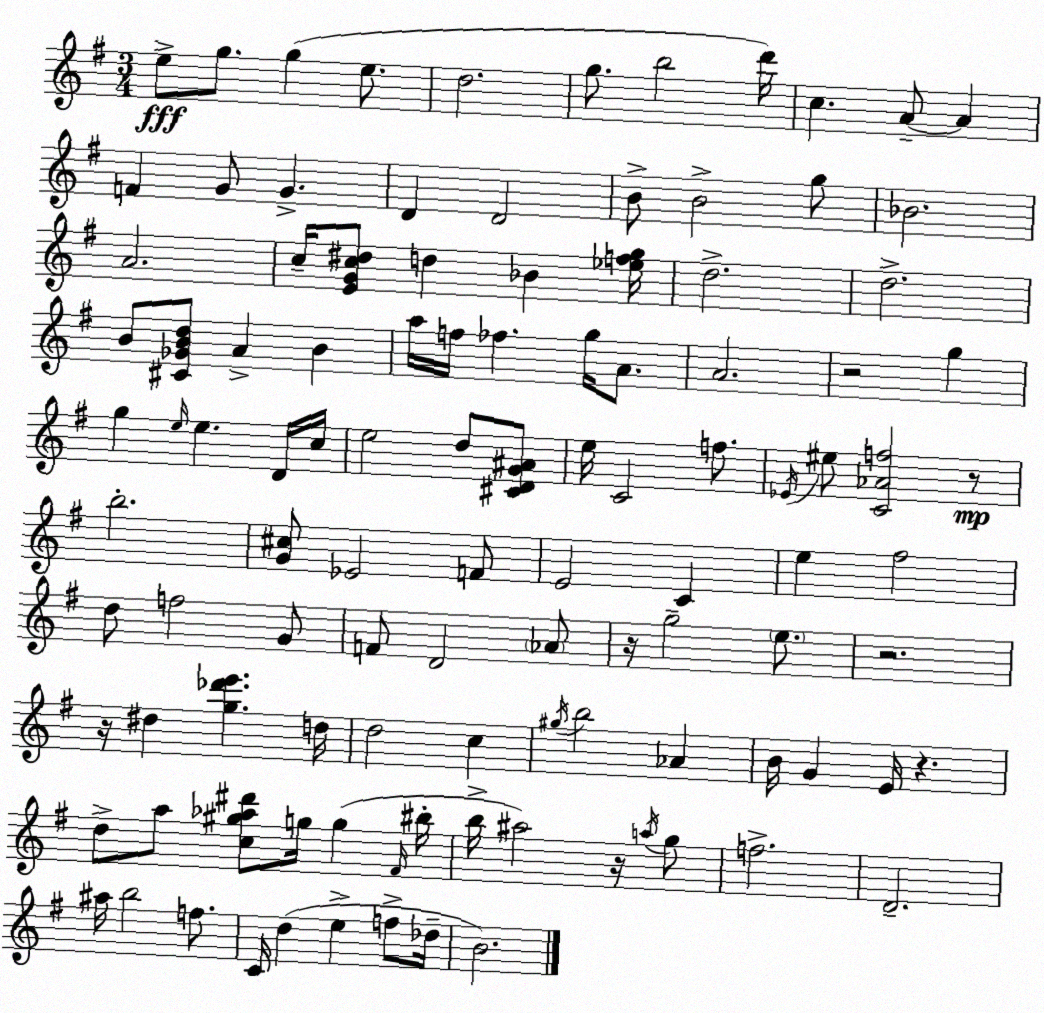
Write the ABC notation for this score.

X:1
T:
M:3/4
L:1/8
K:G
!fff!!accent!e g3/2 (g2 e3/2 | d6 | g3/2 b4 d'/2) | c3 !tenuto!A- A2 |
=F2 G !accent!G3 | D2 D4 | !accent!B !accent!B4 g | _B6 |
A6 | !tenuto!c/2 [EGc^d] =d2 _B2 [_e=fg]/2 | !accent!d6 | !accent!d6 |
B [^C_GBd] !accent!A2 B2 | a/2 =f/2 _f3 g/2 A3/2 | A6 | z4 g2 |
g2 {e/2} e3 D/2 c/2 | e4 d [^CDG^A] | e/2 C4 =f3/2 | {/_E/2} ^e [C_A=f]4 !mp!z |
.b6 | [G^c] _E4 =F | E4 C2 | e2 f4 |
d =f4 G | =F D4 _A | z/2 !tenuto!g4 e3/2 | z6 |
z/2 ^d2 [g_d'e']3 =d/2 | d4 c2 | {/^g/2} b4 _A2 | B/2 G2 E/2 z3 |
!accent!d a [c^g_a^d'] =g/2 (=g2 {F/2} .^b/2 | !accent!b/2 ^a4) z/2 {/=a/2} g | !accent!=f6 | !tenuto!D6 |
^a/2 b4 =f3/2 | C/2 (d2 !accent!e2 !accent!=f !tenuto!_d/2 | B6) |]